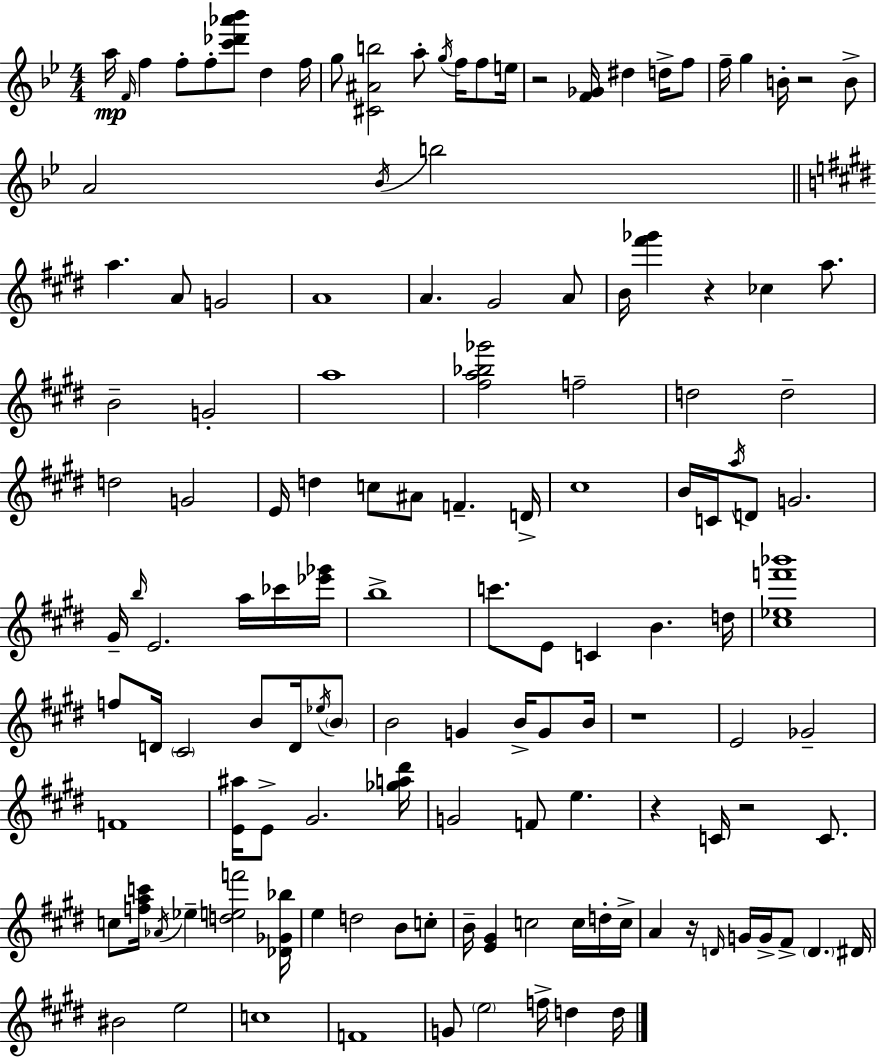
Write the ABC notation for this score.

X:1
T:
M:4/4
L:1/8
K:Bb
!mp!a/2 {F/2} f2 .f .f [c'_d'_a'b'] =d2 f/2 | g [^C^A=b]4 .=a {/g/2} f/2 f =e/2 | z4 [F_G]/2 ^d2 !accent!=d/2 f | !tenuto!f/2 g2 .=B/2 z4 !accent!=B |
A4 {/B/2} =b4 ||
K:E
a3 A =G4 | A8 | A3 G4 A | B/2 [f'_g']2 z2 _c2 a3/2 |
!tenuto!B4 .=G4 | a8 | [fa_b_g']4 !tenuto!=f4 | =d4 !tenuto!=d4 |
=d4 =G4 | E/2 =d2 =c ^A !tenuto!=F3 !accent!=D/2 | c8 | B/2 =C/2 {/a/2} =D =G6 |
!tenuto!G/2 {b/2} E6 a/2 _c'/2 [_e'_g']/2 | !accent!b8 | =c'3/2 E =C2 B3 =d/2 | [c_e=f'_b']8 |
=f =D/2 C4 B =D/2 {/_e/2} B | B4 =G2 !accent!B/2 =G B/2 | z8 | E4 !tenuto!_G4 |
=F8 | [E^a]/2 !accent!E G6 [_g=ad']/2 | =G4 =F e3 | z2 =C/2 z4 =C3/2 |
=c [=fa=c']/2 {/_A/2} !tenuto!_e2 [=d=e=f']4 [_D_G_b]/2 | e2 =d4 B .=c | !tenuto!B/2 [EG]2 =c4 =c/2 .=d/2 !accent!=c/2 | A2 z/2 {=D/2} =G/2 !accent!=G/2 !accent!F =D3 ^D/2 |
^B4 e4 | =c8 | =F8 | =G e4 !accent!=f/2 =d2 =d/2 |]